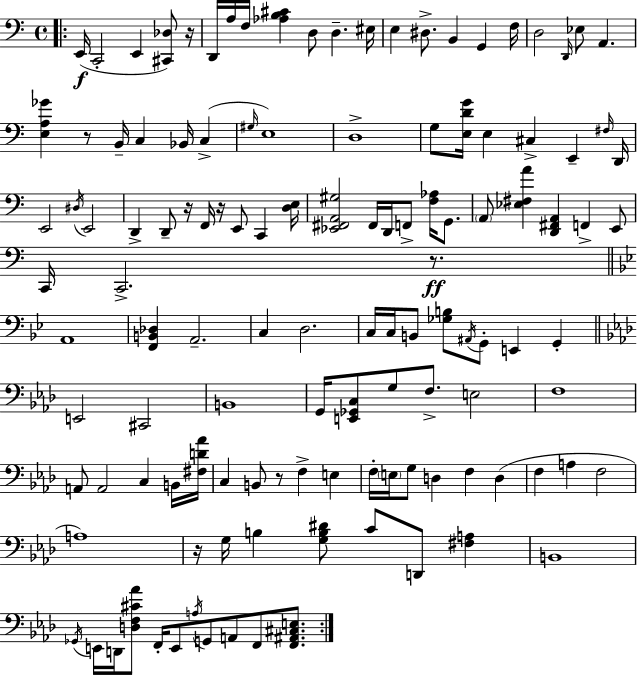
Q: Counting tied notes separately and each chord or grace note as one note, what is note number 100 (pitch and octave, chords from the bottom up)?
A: B3